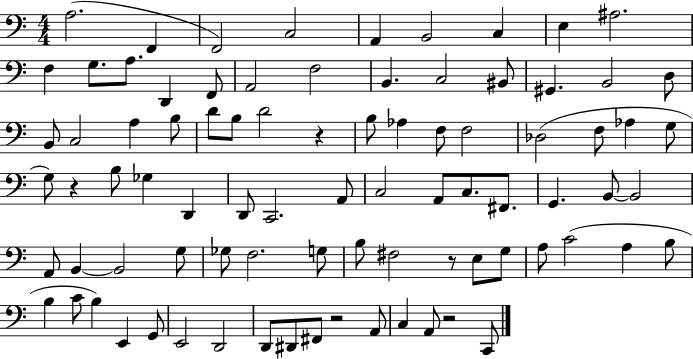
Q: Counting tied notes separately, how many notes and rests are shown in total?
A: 85